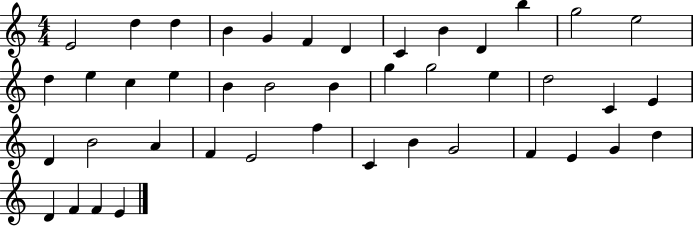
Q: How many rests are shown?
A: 0